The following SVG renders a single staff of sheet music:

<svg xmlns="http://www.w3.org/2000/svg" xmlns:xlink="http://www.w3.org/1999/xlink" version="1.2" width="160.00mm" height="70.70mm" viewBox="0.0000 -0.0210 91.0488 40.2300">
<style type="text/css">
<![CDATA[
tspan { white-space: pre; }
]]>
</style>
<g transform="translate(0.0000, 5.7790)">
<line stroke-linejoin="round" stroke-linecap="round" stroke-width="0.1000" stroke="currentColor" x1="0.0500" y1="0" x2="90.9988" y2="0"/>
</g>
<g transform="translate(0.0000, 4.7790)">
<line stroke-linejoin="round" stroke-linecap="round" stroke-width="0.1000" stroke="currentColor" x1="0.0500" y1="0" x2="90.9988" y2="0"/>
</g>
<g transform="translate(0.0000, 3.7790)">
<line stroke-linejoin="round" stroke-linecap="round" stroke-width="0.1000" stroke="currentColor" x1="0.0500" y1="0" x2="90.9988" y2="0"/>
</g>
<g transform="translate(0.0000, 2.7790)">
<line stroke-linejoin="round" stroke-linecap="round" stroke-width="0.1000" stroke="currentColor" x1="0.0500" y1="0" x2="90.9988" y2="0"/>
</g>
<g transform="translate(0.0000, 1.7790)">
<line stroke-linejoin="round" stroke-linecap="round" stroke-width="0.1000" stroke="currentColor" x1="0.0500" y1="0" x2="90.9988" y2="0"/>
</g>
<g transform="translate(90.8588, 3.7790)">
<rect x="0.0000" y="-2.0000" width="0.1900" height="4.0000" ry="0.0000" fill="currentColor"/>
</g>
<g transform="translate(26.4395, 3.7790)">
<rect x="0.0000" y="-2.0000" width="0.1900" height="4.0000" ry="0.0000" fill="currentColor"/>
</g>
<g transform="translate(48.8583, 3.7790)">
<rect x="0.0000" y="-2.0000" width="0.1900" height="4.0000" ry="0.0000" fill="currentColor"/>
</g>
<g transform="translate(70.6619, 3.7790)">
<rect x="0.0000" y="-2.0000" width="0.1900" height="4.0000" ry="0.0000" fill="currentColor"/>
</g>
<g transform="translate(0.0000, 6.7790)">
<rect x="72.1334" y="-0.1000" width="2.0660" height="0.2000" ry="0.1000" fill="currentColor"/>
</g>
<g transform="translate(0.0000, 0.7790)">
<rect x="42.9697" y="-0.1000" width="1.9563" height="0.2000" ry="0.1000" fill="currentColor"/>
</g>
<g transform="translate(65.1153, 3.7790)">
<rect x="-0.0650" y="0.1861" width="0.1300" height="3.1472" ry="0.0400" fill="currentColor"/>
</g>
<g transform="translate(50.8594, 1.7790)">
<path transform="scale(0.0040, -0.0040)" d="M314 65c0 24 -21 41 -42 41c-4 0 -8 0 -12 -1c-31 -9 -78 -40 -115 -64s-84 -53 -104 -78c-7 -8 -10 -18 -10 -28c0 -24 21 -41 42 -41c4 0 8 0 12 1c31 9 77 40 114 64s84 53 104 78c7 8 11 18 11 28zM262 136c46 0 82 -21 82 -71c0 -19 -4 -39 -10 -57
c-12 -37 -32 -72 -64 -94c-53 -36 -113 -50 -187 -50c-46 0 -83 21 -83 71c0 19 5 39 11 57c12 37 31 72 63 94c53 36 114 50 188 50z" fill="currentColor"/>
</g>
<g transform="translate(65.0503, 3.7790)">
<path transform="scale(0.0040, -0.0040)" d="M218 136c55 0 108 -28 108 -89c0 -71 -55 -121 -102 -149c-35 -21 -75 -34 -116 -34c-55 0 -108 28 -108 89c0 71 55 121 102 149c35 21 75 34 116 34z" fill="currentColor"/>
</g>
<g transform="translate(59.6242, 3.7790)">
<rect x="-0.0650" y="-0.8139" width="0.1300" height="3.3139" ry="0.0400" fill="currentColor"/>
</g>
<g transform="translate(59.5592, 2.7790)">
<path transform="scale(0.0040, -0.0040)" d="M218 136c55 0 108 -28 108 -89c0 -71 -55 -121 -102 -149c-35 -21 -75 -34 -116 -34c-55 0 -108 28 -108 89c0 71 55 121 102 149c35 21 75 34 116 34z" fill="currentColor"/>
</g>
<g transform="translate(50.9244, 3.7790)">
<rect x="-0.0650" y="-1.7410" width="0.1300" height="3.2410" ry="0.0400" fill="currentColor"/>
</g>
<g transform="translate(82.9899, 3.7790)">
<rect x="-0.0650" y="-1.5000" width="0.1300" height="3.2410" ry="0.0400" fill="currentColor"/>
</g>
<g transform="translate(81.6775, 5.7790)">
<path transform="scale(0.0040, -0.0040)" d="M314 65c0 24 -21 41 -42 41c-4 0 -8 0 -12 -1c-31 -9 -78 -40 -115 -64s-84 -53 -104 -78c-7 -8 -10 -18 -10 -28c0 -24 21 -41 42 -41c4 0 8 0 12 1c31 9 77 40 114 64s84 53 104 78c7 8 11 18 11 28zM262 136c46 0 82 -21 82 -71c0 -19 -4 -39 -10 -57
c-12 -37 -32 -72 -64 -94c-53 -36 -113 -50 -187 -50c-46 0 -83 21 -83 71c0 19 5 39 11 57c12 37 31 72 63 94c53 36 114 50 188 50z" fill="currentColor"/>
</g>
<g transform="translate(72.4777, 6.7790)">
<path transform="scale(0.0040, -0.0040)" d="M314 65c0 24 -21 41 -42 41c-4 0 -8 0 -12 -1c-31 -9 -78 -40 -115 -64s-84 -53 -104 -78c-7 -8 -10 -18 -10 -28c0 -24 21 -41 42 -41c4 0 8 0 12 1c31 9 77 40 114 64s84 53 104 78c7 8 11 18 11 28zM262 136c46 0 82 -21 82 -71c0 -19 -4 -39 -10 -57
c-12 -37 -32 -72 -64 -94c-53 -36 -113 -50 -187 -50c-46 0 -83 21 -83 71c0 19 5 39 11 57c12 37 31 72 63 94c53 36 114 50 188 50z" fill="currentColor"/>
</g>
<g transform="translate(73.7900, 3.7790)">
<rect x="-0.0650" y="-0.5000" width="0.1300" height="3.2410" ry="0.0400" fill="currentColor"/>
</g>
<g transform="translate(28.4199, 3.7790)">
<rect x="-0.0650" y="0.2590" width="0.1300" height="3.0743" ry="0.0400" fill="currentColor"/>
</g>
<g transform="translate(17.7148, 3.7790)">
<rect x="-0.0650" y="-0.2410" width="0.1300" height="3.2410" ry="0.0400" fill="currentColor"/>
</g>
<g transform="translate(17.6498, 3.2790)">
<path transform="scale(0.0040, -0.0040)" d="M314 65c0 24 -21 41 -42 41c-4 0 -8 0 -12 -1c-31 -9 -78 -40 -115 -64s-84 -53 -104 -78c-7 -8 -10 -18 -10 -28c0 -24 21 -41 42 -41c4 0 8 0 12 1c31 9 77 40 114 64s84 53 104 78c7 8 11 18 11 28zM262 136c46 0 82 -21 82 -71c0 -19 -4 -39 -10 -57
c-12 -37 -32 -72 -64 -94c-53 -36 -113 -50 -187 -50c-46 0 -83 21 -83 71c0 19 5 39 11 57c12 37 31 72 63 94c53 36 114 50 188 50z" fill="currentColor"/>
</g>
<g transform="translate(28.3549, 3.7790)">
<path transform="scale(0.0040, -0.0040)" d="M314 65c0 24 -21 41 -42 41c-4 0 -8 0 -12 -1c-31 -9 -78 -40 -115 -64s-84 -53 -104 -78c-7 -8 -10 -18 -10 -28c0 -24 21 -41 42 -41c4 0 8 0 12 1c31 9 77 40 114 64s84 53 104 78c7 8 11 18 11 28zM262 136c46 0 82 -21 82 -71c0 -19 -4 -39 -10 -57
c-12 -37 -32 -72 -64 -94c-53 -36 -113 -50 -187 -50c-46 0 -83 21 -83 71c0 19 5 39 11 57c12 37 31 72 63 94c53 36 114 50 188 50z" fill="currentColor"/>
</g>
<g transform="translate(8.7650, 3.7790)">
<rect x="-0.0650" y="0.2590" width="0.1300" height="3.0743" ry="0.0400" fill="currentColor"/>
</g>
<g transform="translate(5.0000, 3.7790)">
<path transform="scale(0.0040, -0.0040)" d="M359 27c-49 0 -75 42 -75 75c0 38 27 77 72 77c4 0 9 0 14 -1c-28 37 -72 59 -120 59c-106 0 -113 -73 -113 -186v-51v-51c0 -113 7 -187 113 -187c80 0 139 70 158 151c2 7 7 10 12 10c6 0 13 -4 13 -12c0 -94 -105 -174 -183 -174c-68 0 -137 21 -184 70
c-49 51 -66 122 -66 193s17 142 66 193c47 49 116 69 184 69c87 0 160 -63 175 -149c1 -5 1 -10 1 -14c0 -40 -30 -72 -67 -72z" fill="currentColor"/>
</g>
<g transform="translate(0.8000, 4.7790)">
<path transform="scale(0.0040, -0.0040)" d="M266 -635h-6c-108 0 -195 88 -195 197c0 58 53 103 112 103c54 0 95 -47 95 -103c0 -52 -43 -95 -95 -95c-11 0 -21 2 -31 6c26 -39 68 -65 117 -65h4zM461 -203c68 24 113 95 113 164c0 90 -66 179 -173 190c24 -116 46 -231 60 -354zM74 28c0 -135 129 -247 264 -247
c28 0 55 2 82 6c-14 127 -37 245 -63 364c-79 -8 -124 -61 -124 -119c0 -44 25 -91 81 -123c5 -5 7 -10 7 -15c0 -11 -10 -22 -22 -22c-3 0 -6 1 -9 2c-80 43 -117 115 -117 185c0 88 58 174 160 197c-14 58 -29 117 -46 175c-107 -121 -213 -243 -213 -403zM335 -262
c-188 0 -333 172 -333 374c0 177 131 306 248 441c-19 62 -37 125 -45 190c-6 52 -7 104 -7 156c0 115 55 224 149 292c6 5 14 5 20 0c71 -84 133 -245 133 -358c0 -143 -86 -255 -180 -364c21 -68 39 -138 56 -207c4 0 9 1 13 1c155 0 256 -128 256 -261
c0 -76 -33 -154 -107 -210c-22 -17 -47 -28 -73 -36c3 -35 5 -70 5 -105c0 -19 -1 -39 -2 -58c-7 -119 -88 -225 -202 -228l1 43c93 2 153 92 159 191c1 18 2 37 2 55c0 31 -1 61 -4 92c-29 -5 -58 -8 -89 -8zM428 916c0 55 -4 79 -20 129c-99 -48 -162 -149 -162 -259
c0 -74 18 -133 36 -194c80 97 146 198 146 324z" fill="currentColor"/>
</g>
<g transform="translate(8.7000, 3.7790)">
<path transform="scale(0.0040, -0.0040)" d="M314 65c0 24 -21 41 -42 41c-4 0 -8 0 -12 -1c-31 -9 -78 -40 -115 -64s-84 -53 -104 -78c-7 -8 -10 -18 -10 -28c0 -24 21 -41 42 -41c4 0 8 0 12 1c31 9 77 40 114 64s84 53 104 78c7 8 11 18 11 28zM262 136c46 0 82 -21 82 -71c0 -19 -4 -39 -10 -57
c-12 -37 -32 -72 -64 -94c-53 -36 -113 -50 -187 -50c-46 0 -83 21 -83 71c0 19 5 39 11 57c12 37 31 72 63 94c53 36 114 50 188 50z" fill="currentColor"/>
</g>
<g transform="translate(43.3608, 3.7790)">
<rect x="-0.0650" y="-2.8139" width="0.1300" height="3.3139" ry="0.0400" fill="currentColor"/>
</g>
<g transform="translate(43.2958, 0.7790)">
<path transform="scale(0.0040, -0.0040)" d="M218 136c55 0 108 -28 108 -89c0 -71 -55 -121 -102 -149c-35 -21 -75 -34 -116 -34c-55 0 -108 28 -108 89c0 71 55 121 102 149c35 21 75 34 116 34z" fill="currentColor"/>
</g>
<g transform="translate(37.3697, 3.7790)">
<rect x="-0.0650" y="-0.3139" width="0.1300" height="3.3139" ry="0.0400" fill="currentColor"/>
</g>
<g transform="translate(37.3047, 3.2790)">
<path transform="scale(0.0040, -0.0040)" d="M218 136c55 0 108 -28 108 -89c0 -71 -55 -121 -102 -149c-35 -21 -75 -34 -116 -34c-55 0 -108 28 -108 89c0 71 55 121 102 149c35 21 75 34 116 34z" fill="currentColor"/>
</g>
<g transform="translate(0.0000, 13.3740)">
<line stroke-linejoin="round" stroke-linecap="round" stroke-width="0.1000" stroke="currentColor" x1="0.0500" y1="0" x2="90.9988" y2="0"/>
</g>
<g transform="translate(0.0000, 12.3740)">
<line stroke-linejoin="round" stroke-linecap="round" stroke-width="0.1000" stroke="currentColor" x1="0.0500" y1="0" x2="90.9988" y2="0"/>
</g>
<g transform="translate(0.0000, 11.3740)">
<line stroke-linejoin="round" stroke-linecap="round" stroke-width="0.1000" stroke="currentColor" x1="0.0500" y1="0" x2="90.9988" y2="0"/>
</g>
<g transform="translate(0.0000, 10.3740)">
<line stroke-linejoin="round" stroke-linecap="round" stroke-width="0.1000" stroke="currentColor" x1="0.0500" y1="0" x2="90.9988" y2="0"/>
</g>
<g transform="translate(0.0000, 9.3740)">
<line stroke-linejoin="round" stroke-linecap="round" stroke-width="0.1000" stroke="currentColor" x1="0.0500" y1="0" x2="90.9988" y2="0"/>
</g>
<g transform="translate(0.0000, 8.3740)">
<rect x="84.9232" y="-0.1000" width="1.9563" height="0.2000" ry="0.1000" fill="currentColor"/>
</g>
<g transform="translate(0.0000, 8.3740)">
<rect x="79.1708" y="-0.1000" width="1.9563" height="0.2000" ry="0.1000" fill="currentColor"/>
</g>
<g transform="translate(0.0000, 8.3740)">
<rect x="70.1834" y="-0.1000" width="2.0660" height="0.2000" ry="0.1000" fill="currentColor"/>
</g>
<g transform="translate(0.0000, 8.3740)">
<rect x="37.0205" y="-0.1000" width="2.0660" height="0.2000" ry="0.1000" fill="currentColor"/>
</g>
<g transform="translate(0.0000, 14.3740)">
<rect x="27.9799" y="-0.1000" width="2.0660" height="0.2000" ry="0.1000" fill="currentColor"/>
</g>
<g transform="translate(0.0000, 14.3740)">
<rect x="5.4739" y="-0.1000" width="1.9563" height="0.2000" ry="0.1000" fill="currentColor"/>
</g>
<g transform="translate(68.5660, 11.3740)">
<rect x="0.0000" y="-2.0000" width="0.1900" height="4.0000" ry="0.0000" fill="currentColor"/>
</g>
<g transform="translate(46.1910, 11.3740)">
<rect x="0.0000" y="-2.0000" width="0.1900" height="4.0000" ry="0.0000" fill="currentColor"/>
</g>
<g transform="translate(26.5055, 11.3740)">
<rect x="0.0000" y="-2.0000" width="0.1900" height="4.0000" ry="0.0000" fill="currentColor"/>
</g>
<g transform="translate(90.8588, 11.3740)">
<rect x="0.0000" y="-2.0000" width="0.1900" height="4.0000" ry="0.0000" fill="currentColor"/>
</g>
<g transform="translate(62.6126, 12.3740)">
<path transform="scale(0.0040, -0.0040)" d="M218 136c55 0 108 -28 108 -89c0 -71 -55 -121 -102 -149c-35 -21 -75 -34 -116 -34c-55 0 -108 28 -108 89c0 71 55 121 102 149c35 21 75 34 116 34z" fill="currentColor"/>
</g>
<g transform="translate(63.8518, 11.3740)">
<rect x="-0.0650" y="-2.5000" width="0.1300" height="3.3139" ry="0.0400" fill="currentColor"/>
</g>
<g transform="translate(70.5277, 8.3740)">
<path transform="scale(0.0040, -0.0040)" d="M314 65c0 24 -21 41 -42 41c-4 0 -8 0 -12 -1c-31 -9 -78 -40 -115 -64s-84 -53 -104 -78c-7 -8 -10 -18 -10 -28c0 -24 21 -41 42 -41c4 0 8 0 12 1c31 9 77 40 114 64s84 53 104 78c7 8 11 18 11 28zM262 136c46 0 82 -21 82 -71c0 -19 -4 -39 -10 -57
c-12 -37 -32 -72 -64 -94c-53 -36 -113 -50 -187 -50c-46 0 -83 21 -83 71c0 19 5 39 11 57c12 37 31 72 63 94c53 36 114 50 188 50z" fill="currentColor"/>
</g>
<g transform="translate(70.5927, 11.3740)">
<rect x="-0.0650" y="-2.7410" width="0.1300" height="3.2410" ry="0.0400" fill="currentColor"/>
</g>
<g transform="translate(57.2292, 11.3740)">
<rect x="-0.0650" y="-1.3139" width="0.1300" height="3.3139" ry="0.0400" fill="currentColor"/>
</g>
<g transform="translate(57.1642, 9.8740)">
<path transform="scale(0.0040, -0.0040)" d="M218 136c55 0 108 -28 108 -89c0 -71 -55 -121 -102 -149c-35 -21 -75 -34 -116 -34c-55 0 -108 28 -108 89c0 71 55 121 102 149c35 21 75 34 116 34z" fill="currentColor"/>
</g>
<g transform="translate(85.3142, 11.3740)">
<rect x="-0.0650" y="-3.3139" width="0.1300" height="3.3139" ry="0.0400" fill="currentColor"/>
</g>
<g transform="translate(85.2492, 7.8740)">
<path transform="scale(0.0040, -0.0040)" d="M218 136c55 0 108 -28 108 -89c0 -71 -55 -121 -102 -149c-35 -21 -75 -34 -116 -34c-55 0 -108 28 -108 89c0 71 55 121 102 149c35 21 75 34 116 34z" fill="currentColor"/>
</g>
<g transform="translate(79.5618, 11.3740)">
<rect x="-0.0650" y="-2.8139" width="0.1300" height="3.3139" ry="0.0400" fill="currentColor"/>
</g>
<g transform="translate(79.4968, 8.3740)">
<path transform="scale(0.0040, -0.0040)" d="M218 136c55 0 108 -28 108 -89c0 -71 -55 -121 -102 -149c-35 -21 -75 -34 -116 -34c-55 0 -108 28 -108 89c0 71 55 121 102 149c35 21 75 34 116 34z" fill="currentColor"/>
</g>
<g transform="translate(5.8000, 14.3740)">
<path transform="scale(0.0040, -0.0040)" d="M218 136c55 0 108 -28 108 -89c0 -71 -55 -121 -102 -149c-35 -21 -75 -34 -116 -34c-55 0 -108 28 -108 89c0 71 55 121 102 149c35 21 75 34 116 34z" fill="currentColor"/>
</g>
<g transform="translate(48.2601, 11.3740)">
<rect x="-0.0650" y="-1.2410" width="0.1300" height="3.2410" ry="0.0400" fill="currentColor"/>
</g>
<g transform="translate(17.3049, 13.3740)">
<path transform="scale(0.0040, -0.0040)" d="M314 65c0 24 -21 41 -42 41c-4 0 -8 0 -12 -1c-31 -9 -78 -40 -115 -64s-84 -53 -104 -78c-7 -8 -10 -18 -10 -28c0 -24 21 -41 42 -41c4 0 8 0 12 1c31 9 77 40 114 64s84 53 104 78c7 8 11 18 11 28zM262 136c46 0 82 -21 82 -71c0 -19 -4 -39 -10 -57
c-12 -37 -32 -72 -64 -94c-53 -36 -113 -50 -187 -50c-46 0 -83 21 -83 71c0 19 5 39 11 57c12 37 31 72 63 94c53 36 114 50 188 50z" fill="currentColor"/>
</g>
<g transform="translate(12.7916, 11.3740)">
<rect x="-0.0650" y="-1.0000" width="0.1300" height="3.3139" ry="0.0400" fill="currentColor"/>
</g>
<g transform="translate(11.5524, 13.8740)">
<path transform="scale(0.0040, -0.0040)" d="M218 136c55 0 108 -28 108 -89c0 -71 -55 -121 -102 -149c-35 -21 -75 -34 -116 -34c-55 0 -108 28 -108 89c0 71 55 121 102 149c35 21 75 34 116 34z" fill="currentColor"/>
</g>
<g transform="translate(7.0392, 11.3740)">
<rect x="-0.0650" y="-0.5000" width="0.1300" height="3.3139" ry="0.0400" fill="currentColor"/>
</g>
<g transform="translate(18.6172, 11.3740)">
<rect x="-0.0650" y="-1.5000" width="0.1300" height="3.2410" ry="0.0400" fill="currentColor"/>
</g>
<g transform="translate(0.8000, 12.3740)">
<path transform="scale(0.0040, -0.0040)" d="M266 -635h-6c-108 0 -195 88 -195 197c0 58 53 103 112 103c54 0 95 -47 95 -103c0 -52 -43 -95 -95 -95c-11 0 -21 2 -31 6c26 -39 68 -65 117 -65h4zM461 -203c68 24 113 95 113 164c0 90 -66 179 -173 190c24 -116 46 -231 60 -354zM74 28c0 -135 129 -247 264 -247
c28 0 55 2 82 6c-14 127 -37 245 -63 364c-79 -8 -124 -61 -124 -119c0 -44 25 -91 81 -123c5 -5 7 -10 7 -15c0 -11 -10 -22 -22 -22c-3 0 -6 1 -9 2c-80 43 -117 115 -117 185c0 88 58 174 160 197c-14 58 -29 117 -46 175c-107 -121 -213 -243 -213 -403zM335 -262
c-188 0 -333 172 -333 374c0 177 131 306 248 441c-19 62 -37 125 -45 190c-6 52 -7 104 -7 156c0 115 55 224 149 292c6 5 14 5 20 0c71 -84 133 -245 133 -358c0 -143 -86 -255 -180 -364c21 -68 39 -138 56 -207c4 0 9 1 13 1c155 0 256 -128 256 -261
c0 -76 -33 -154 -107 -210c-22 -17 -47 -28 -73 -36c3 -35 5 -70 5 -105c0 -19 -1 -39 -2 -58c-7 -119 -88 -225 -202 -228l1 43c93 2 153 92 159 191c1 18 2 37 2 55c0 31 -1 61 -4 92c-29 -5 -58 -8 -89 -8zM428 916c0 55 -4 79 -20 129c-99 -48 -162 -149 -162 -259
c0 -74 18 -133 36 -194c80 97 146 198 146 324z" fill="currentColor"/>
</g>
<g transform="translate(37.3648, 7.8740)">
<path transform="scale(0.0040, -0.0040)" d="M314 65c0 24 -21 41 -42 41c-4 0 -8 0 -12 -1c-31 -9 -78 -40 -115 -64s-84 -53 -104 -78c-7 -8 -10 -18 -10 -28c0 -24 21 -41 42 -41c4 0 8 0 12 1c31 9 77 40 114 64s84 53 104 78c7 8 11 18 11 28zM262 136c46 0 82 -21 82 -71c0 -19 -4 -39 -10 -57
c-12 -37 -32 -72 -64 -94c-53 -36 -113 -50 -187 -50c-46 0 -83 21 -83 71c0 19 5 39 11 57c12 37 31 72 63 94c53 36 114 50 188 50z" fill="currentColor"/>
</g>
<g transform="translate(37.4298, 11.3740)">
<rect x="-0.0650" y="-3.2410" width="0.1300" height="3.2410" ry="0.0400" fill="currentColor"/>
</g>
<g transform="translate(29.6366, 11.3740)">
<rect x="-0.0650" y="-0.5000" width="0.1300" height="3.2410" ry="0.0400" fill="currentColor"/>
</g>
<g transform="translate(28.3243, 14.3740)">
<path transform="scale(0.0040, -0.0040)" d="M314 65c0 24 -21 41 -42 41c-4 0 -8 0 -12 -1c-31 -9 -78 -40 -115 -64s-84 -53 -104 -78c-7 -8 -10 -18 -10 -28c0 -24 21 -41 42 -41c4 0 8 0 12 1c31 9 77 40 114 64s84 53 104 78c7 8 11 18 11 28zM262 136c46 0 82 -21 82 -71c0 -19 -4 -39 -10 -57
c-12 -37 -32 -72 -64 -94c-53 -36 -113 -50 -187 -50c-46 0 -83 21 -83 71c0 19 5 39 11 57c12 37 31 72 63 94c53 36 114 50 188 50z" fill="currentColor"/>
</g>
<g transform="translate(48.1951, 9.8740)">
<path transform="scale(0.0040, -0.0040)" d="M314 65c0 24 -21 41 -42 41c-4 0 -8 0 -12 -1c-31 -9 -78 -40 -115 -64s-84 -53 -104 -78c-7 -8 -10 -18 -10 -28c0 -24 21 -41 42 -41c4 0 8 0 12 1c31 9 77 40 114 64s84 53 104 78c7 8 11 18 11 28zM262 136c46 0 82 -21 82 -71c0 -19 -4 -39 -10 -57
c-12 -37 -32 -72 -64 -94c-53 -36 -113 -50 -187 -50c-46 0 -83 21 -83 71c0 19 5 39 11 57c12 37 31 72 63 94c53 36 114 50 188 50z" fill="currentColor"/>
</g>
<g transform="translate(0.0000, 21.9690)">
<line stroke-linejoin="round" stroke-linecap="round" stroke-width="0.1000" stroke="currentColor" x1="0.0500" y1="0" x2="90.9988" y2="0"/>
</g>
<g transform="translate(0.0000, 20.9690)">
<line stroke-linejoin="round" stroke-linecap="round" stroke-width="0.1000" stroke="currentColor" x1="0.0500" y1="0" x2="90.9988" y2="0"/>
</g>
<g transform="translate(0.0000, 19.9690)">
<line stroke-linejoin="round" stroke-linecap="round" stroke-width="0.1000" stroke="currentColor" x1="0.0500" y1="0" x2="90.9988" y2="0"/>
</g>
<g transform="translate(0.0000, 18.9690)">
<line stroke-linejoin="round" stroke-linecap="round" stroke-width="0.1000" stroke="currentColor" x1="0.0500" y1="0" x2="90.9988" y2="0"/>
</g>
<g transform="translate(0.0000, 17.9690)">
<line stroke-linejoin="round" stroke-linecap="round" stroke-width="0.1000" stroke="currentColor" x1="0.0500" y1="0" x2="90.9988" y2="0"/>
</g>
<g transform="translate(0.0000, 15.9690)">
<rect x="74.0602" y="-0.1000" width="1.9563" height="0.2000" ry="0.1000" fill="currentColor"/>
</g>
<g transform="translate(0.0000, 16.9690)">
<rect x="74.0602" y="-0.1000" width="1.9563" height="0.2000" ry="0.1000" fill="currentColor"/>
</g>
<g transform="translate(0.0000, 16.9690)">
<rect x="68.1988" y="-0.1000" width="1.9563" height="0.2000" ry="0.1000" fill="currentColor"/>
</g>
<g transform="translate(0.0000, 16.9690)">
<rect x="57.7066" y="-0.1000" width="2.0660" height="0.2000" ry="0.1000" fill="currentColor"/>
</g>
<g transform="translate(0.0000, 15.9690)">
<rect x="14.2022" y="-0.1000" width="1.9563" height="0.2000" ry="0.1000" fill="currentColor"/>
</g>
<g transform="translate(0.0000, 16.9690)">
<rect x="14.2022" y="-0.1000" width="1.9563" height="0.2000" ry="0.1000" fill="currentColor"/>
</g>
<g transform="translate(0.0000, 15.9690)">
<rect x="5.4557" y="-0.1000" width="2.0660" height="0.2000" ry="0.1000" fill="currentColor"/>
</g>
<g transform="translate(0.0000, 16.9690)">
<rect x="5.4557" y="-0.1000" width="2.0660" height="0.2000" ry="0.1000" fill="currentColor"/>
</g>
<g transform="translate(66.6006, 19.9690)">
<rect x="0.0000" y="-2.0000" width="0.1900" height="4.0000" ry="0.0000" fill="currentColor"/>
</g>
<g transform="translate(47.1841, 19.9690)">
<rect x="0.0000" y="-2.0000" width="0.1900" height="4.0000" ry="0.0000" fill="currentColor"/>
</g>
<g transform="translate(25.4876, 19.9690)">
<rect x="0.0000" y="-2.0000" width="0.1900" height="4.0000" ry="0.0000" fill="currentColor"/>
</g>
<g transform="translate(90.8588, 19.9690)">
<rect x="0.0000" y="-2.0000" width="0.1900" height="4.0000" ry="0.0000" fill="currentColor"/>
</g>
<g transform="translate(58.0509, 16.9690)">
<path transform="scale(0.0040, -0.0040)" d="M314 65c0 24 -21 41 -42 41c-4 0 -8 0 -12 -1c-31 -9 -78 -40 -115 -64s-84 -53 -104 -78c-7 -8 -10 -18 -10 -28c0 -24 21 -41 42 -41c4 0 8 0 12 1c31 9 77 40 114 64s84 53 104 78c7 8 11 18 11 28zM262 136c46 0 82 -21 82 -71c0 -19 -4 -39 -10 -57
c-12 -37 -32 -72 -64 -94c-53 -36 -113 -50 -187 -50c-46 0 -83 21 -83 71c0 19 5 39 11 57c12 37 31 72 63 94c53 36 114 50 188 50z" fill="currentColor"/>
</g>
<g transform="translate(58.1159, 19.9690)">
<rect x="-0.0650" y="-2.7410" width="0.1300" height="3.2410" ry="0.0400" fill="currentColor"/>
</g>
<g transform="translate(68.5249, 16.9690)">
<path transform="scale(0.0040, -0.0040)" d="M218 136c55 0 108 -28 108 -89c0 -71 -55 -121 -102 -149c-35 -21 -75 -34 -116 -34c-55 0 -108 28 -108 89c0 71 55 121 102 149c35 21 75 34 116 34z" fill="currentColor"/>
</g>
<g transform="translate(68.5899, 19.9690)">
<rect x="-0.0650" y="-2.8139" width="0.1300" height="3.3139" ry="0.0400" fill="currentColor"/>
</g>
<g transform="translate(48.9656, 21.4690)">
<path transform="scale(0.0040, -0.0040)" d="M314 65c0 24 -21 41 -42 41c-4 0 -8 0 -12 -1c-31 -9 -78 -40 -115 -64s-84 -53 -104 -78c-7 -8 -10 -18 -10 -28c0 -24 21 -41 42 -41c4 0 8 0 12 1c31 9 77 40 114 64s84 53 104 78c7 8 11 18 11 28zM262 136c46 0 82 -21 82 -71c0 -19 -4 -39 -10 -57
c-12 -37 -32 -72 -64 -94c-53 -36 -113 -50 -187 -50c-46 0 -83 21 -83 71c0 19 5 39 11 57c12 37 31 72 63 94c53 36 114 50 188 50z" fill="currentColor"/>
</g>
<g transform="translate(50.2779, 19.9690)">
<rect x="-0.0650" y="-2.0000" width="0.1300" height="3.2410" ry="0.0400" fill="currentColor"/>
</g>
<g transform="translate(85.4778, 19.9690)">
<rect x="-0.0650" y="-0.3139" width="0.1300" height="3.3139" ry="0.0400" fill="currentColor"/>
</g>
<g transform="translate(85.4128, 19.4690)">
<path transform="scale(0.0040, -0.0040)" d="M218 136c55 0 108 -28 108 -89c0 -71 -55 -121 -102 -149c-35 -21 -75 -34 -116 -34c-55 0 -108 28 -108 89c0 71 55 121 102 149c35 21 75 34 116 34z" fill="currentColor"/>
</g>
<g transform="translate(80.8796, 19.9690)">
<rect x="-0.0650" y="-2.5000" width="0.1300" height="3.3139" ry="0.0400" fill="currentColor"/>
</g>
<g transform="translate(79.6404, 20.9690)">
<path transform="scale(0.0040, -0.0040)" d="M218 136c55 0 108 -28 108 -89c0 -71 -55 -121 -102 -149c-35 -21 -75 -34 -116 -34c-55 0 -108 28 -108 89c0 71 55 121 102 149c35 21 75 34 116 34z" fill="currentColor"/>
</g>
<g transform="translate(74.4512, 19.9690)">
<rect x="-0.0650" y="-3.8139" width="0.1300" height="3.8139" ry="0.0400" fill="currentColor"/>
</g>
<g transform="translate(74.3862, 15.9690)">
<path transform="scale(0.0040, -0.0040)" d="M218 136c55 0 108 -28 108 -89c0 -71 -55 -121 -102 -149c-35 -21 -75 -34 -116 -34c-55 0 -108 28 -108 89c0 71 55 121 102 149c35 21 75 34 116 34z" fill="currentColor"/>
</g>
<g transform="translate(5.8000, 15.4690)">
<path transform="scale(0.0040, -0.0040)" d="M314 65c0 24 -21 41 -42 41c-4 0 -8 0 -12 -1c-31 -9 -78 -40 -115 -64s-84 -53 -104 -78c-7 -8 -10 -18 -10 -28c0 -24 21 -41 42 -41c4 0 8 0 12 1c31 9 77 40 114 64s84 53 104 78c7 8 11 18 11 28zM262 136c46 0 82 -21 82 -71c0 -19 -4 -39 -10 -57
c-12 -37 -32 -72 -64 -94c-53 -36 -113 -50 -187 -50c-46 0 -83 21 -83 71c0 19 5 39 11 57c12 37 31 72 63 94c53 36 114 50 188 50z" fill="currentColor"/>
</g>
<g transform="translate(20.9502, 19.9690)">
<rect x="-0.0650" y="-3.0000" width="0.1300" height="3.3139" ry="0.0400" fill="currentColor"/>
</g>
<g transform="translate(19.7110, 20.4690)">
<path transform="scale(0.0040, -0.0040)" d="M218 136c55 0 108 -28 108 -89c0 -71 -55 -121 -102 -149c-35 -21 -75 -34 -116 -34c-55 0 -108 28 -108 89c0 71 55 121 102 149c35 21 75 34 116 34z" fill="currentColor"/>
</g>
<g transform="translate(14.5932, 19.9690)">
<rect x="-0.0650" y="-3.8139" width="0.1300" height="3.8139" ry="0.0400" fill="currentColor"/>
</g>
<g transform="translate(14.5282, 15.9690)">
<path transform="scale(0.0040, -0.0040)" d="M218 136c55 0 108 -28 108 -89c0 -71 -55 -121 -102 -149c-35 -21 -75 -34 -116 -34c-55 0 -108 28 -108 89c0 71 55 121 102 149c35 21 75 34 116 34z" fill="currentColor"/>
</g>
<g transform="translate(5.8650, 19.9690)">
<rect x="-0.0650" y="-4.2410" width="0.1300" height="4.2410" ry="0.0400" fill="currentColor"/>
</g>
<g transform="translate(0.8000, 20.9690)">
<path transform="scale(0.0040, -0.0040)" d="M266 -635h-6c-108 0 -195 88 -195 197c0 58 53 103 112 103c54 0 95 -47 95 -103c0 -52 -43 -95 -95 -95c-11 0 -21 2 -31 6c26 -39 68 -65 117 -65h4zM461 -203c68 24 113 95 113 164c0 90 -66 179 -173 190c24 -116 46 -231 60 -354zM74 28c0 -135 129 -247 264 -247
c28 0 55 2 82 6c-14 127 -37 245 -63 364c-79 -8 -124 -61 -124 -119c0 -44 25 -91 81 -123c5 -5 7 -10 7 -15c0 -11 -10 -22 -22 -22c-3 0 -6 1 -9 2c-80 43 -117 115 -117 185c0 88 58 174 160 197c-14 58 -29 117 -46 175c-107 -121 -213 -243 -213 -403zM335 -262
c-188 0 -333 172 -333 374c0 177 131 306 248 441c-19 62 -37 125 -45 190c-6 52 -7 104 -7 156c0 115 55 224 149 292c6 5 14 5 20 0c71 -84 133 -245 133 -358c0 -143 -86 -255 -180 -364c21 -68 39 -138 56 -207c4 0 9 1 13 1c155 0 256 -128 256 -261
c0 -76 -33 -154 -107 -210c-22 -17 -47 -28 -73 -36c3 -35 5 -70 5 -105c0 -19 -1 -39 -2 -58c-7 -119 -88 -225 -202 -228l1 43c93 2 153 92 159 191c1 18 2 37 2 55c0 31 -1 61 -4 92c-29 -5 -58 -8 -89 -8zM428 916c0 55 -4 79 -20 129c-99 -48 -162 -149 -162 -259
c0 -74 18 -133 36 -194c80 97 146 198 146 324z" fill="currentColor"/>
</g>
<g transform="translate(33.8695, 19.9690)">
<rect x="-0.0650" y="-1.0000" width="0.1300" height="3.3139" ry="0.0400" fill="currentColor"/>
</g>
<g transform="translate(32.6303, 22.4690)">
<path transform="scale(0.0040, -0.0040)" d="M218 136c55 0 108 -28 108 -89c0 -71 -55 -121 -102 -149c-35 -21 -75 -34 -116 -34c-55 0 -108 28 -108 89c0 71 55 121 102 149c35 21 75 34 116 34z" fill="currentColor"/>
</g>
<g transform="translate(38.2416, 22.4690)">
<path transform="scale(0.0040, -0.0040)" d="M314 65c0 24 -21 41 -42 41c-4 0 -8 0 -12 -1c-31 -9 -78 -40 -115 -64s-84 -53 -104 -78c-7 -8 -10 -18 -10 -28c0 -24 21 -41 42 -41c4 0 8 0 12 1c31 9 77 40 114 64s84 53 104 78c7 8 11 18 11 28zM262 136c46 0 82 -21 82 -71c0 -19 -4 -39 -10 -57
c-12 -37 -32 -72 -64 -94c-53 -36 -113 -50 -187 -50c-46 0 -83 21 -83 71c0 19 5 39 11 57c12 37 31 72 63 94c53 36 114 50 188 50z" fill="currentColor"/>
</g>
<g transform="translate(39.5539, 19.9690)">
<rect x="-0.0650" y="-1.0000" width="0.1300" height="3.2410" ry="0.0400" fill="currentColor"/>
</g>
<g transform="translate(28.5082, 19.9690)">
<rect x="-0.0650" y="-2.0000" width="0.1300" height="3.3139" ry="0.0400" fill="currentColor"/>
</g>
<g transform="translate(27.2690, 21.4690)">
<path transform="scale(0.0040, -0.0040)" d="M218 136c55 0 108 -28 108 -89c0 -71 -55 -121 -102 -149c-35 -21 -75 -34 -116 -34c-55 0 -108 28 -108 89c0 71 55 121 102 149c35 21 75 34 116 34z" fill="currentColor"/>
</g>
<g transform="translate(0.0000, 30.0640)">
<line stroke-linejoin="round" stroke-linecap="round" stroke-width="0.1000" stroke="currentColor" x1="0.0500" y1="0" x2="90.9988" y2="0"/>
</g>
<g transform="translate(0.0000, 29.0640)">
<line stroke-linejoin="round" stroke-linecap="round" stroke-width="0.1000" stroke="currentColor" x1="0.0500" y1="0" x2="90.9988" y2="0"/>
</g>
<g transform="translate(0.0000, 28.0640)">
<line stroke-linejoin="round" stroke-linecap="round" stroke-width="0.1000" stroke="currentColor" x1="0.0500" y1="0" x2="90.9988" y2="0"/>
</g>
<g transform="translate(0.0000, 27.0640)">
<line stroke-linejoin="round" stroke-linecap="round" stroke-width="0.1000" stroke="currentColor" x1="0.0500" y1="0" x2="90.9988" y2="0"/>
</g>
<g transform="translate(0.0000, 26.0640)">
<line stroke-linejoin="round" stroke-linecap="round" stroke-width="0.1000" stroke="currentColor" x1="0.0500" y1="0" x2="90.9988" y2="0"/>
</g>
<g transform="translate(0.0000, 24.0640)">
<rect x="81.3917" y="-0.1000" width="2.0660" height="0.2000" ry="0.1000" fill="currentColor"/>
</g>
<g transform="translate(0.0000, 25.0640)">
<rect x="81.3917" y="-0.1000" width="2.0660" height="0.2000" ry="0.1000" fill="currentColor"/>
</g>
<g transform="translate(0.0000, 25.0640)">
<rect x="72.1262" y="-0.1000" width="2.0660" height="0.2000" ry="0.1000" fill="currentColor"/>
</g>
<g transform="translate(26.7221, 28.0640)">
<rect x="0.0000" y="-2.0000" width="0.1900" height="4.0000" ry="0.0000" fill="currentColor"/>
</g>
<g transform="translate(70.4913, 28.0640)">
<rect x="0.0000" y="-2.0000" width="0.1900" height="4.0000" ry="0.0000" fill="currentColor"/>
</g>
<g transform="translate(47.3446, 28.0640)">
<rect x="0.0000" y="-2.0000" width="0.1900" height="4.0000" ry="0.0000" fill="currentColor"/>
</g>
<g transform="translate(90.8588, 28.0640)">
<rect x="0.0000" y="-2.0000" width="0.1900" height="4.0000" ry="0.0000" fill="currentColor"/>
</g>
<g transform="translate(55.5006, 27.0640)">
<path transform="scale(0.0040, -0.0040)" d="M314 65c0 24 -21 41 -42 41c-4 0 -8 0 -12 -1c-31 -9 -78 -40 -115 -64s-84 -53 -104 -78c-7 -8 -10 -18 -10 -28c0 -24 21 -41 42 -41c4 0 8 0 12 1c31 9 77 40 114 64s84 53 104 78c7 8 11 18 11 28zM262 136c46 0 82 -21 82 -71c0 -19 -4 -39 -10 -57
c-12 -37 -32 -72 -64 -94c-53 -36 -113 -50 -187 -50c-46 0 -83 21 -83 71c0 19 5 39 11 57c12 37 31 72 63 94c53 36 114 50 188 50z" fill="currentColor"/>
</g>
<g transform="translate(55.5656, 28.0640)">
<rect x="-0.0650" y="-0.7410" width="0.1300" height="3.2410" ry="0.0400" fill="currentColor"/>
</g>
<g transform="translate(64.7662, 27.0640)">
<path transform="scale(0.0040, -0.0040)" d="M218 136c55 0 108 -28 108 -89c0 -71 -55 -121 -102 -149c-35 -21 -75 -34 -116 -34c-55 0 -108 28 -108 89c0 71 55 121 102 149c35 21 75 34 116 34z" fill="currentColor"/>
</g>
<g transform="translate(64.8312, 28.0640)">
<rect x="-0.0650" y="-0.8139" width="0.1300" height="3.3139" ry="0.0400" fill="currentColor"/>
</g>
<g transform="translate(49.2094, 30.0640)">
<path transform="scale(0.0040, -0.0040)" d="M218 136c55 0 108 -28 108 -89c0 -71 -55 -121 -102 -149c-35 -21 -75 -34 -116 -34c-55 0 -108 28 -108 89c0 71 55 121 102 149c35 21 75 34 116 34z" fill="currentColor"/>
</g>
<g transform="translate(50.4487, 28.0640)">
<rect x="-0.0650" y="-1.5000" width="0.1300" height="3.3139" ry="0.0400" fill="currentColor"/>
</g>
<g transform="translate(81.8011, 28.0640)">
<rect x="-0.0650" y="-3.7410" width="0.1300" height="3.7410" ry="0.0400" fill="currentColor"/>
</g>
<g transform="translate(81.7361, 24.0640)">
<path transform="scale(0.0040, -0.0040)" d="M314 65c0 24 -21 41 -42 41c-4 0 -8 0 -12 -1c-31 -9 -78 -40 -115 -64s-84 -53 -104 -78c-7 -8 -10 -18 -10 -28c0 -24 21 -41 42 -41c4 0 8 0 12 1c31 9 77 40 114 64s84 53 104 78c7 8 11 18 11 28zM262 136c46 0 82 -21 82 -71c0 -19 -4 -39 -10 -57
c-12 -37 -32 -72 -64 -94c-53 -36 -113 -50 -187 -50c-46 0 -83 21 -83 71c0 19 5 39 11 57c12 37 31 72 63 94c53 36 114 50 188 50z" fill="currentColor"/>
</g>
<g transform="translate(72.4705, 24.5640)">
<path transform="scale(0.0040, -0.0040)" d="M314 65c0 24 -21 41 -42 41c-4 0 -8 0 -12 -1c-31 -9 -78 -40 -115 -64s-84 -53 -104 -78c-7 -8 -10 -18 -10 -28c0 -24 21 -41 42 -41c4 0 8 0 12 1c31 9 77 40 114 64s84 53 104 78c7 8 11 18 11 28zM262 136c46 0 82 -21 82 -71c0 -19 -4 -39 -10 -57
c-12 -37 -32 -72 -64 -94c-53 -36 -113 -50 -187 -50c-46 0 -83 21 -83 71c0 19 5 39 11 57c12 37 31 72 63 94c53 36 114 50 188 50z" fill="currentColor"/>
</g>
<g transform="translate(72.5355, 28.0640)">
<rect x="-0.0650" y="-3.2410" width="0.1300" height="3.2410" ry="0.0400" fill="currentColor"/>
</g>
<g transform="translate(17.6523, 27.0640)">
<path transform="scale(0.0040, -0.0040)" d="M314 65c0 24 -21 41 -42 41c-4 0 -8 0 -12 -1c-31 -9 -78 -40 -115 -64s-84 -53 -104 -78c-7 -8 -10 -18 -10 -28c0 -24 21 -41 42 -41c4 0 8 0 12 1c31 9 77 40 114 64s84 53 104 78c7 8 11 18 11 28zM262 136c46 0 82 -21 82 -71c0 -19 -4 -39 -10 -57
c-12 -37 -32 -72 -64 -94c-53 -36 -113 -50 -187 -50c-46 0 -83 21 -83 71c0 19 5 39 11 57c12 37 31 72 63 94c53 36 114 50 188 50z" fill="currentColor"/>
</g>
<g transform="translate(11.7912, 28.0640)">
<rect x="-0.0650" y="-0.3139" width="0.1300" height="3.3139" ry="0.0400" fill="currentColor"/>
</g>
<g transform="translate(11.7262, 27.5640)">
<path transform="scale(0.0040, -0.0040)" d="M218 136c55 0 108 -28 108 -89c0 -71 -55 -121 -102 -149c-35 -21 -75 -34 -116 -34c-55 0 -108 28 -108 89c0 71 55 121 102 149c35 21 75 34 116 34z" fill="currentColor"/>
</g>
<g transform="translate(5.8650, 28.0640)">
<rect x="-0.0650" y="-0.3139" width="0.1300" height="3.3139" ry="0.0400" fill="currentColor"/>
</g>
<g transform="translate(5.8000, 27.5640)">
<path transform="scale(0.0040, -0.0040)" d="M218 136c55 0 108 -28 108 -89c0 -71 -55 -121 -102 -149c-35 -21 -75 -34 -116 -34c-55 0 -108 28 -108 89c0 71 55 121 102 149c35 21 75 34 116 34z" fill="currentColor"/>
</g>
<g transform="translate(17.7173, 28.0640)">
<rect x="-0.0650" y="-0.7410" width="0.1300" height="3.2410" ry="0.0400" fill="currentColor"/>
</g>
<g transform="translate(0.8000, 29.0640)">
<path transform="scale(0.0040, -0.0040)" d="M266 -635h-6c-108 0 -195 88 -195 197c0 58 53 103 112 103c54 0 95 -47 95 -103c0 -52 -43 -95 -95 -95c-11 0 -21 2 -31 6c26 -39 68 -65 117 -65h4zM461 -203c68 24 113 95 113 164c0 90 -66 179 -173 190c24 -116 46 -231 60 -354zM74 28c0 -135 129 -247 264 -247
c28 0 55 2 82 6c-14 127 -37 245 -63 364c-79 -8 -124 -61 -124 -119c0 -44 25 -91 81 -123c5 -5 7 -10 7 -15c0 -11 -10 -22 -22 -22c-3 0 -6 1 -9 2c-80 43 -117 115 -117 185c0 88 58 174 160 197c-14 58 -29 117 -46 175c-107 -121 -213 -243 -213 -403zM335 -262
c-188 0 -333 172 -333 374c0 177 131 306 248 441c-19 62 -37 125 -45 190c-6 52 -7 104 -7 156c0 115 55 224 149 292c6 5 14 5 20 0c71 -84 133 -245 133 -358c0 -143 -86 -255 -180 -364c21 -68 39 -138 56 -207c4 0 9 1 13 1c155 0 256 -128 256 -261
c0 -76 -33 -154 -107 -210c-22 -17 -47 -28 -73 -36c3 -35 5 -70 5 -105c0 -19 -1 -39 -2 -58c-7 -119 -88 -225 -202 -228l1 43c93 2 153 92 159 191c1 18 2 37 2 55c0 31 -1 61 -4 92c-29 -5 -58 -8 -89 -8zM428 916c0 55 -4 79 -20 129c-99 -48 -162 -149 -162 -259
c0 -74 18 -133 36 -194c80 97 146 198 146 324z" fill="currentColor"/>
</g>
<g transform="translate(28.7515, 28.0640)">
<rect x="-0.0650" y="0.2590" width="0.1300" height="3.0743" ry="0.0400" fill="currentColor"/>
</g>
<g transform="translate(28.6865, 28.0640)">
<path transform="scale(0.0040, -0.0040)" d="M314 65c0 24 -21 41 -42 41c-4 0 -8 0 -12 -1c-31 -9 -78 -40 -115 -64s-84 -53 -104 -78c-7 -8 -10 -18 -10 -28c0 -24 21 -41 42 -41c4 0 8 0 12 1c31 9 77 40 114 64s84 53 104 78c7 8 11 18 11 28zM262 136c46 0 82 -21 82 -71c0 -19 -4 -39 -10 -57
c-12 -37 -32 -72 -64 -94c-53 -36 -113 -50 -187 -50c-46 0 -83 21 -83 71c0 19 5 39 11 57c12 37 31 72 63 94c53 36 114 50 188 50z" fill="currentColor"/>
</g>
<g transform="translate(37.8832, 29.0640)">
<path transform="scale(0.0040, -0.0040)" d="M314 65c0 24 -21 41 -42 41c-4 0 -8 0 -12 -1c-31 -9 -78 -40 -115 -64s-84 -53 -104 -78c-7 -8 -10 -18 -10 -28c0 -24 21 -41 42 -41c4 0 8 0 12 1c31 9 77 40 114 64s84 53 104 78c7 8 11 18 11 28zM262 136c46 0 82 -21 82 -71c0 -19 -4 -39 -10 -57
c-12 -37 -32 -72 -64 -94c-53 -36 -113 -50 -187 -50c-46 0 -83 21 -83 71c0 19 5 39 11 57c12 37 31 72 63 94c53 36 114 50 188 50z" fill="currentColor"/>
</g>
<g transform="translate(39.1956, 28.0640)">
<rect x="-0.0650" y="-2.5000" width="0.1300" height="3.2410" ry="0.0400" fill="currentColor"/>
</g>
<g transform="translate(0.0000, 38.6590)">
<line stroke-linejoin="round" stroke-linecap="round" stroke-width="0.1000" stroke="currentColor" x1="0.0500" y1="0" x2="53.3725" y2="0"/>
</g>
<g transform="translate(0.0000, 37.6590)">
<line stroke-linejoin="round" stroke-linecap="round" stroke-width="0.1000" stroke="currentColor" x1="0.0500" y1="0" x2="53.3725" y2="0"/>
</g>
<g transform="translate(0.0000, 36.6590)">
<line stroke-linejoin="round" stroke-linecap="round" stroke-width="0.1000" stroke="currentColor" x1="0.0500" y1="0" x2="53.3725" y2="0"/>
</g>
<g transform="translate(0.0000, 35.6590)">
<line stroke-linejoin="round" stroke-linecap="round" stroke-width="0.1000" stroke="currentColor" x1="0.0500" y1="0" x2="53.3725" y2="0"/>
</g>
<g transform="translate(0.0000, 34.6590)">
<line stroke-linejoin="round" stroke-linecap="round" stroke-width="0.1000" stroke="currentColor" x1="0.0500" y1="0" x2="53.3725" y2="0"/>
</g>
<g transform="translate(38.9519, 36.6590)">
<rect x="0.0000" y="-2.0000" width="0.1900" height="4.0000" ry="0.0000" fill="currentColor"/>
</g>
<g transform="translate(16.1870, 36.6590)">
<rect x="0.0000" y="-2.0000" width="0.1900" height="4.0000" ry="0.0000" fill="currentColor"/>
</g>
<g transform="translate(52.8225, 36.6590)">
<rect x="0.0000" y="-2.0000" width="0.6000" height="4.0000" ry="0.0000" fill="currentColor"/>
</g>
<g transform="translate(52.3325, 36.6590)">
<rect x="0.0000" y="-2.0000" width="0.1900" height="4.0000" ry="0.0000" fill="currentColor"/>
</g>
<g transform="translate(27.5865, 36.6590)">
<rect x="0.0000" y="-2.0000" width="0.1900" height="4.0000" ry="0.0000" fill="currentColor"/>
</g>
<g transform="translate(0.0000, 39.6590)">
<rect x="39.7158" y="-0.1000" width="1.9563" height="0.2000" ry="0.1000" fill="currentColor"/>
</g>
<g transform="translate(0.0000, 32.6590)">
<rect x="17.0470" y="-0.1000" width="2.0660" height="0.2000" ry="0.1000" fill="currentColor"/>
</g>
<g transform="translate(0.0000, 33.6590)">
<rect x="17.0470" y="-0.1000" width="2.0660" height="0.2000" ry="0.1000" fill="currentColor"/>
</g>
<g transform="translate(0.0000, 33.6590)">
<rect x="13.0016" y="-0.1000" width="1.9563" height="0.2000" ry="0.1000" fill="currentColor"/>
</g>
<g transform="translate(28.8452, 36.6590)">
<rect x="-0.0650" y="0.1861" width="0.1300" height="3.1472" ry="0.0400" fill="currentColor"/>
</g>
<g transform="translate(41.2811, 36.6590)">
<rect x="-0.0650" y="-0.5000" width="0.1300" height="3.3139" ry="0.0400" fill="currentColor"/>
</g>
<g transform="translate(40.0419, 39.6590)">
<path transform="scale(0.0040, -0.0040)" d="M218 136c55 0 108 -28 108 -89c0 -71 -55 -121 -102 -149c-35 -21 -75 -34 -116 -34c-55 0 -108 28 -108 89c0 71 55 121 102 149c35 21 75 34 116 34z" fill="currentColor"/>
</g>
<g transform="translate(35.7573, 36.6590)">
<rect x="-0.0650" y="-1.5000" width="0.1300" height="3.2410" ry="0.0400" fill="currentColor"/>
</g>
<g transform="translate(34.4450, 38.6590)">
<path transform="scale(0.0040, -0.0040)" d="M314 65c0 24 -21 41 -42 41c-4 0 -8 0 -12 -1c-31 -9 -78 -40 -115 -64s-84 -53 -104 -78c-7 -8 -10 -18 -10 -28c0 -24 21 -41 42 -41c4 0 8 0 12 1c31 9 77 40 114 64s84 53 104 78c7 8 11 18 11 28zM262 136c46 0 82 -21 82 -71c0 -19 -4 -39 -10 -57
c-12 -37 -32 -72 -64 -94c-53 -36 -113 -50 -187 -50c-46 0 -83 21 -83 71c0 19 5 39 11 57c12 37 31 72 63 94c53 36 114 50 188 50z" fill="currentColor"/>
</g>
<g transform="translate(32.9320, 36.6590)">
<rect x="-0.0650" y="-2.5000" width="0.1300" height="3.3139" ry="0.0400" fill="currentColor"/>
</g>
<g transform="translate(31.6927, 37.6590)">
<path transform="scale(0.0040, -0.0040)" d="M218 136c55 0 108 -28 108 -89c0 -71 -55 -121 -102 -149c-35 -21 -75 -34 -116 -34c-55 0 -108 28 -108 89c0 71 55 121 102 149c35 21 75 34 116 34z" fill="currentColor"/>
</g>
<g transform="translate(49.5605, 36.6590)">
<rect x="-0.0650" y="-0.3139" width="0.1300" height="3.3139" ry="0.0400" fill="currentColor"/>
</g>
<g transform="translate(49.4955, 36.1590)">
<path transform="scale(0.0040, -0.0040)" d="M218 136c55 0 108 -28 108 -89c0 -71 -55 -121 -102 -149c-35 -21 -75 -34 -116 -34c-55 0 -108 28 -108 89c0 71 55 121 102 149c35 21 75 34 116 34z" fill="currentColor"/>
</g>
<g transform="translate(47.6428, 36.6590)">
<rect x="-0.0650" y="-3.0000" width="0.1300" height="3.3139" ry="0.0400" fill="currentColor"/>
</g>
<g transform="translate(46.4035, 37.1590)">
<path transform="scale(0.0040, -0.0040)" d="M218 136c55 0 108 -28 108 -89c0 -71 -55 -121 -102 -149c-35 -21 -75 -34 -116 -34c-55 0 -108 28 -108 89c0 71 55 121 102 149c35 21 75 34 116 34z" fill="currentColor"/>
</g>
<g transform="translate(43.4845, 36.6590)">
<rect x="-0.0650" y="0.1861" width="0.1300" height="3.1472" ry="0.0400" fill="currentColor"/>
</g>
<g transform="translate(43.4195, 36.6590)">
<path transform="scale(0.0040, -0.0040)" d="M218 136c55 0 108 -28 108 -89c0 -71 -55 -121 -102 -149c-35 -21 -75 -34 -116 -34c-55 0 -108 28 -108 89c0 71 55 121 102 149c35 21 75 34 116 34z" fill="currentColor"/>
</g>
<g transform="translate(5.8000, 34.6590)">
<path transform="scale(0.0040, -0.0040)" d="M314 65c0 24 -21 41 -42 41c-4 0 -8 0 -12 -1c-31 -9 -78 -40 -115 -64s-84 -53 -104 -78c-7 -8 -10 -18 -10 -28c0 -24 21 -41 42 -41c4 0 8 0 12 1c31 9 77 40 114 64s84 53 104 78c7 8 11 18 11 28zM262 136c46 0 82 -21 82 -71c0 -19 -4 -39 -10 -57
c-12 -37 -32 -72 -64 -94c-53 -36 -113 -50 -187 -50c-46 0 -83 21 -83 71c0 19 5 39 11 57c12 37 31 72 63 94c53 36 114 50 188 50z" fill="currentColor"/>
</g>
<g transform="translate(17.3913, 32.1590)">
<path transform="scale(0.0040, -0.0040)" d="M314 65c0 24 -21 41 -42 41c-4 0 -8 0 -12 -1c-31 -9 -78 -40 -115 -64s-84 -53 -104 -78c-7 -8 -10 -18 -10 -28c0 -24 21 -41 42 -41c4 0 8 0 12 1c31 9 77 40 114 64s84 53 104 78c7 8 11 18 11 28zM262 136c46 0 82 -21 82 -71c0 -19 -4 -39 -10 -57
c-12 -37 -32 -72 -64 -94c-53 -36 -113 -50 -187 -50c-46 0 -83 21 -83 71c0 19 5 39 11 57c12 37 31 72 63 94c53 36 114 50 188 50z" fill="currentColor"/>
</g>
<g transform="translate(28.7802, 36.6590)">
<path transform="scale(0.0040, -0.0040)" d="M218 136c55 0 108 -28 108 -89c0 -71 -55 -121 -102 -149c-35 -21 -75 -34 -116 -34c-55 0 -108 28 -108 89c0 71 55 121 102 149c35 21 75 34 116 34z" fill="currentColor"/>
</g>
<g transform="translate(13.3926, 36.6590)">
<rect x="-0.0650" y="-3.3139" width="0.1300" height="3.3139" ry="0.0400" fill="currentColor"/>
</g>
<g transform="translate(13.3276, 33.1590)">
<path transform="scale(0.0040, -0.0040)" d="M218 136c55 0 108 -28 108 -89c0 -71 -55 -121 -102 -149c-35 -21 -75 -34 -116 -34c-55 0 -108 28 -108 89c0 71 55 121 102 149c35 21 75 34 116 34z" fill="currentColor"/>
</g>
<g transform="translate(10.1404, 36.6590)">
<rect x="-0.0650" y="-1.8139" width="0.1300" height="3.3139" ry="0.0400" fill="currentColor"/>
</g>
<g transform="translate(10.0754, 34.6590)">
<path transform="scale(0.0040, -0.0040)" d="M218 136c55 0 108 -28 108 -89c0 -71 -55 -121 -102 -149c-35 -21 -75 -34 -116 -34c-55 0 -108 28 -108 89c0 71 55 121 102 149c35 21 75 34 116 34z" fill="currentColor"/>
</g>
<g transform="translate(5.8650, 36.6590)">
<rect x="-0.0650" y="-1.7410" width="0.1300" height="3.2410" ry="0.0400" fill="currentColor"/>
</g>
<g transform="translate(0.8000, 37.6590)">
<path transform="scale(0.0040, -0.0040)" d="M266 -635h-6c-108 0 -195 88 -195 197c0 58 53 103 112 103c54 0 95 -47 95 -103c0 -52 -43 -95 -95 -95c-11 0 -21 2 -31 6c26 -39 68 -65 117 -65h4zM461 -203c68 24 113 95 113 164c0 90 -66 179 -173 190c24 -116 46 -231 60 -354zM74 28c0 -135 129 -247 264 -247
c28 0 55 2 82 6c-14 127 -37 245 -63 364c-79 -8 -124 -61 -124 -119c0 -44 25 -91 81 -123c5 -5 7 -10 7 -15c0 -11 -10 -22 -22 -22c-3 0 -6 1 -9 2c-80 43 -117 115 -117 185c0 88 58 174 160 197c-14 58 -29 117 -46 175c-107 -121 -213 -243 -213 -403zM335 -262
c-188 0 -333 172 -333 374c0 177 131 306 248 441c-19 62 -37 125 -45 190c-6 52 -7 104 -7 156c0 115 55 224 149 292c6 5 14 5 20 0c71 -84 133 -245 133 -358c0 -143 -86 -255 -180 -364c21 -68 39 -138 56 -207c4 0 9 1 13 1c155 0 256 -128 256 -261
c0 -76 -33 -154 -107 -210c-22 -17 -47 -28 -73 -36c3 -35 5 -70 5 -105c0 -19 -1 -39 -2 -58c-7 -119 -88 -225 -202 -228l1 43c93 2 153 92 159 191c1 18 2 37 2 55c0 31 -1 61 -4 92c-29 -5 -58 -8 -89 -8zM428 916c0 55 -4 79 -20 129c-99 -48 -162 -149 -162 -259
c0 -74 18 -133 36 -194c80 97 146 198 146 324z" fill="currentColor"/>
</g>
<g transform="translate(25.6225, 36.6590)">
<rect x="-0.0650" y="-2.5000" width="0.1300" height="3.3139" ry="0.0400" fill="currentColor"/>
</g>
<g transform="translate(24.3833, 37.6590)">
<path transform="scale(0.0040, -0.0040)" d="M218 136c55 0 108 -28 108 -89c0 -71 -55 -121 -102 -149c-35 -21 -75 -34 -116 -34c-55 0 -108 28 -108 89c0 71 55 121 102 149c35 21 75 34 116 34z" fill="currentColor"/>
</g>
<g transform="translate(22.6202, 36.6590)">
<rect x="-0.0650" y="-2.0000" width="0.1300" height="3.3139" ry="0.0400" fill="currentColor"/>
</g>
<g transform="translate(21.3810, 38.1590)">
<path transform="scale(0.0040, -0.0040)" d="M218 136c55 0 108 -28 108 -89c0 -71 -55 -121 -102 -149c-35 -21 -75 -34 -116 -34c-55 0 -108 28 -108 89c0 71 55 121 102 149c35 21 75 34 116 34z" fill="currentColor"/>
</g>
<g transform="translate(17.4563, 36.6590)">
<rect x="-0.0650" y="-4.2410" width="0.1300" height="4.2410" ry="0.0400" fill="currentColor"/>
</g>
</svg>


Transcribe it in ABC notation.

X:1
T:
M:C
L:1/8
K:C
B4 c4 | B4 c2 a2 | f4 d2 B2 | C4 E4 |
C2 D2 E4 | C4 b4 | e4 e2 G2 | a4 a2 b2 |
d'4 c'2 A2 | F2 D2 D4 | F4 a4 | a2 c'2 G2 c2 |
c2 c2 d4 | B4 G4 | E2 d4 d2 | b4 c'4 |
f4 f2 b2 | d'4 F2 G2 | B2 G2 E4 | C2 B2 A2 c2 |]